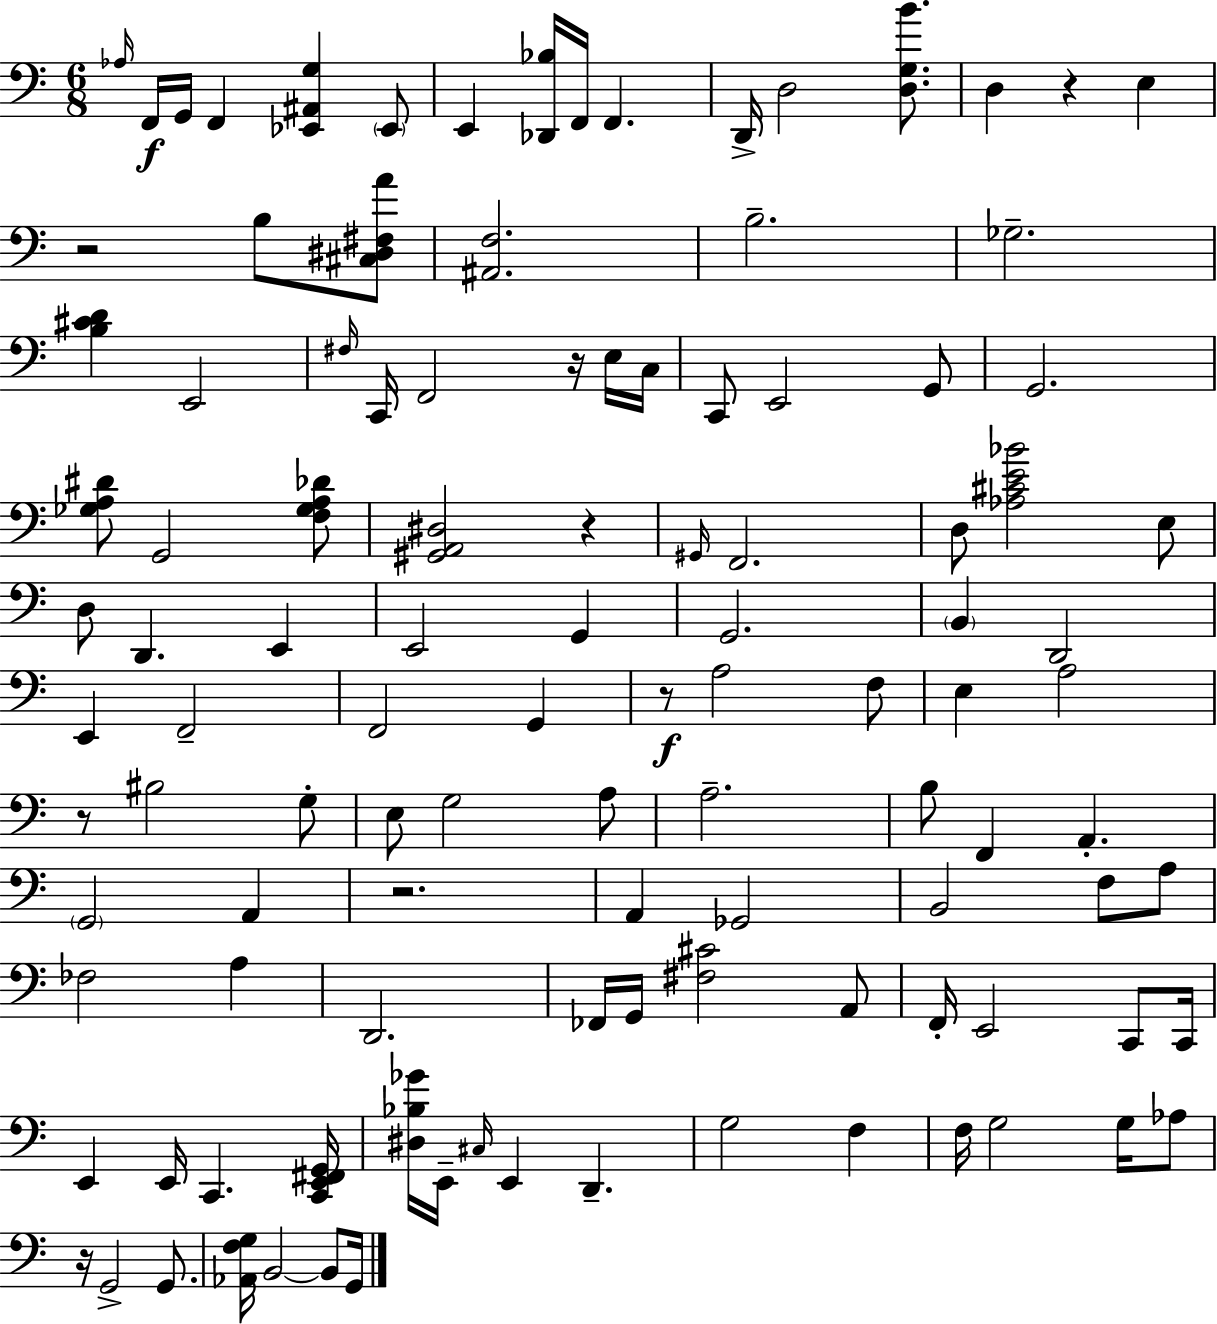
{Ab3/s} F2/s G2/s F2/q [Eb2,A#2,G3]/q Eb2/e E2/q [Db2,Bb3]/s F2/s F2/q. D2/s D3/h [D3,G3,B4]/e. D3/q R/q E3/q R/h B3/e [C#3,D#3,F#3,A4]/e [A#2,F3]/h. B3/h. Gb3/h. [B3,C#4,D4]/q E2/h {F#3/s} C2/s F2/h R/s E3/s C3/s C2/e E2/h G2/e G2/h. [Gb3,A3,D#4]/e G2/h [F3,Gb3,A3,Db4]/e [G#2,A2,D#3]/h R/q {G#2/s} F2/h. D3/e [Ab3,C#4,E4,Bb4]/h E3/e D3/e D2/q. E2/q E2/h G2/q G2/h. B2/q D2/h E2/q F2/h F2/h G2/q R/e A3/h F3/e E3/q A3/h R/e B#3/h G3/e E3/e G3/h A3/e A3/h. B3/e F2/q A2/q. G2/h A2/q R/h. A2/q Gb2/h B2/h F3/e A3/e Fb3/h A3/q D2/h. Fb2/s G2/s [F#3,C#4]/h A2/e F2/s E2/h C2/e C2/s E2/q E2/s C2/q. [C2,E2,F#2,G2]/s [D#3,Bb3,Gb4]/s E2/s {C#3/s} E2/q D2/q. G3/h F3/q F3/s G3/h G3/s Ab3/e R/s G2/h G2/e. [Ab2,F3,G3]/s B2/h B2/e G2/s